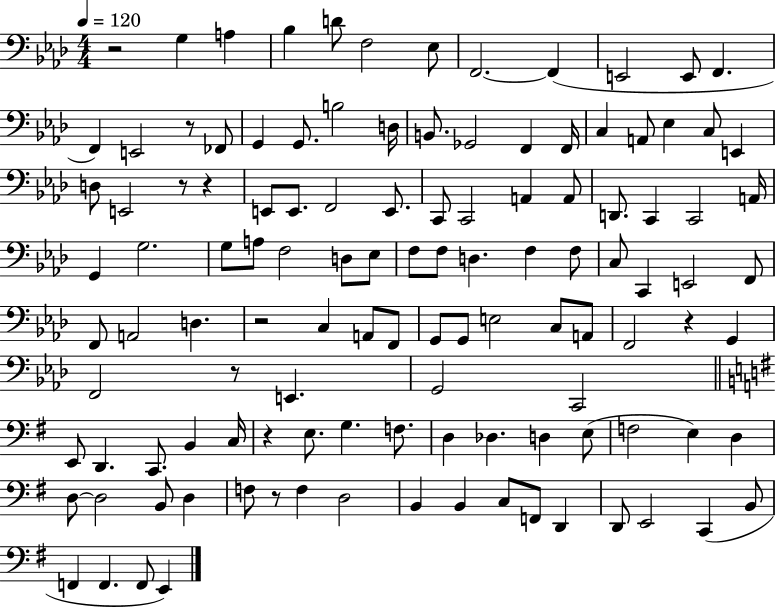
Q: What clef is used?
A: bass